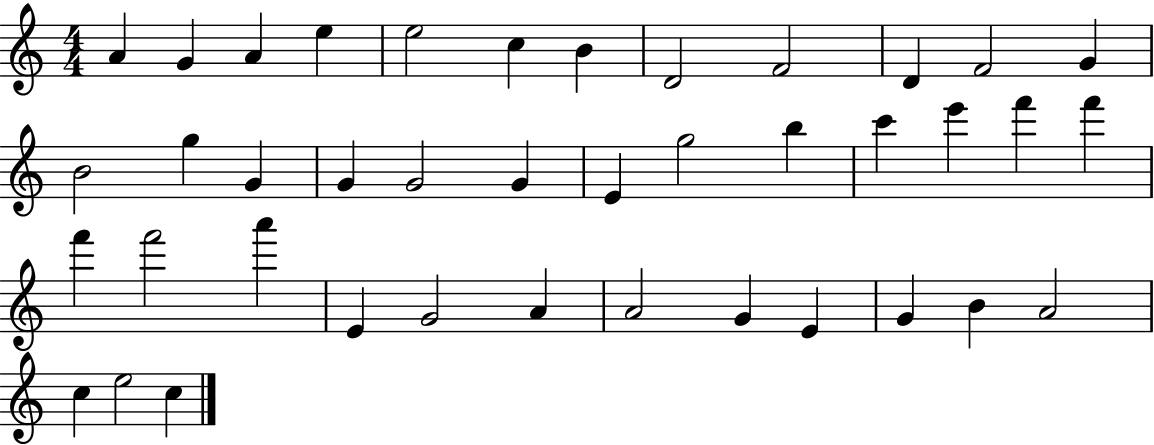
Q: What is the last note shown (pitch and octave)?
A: C5